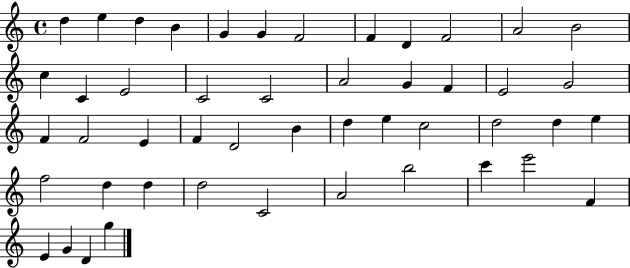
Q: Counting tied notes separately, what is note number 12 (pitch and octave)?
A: B4